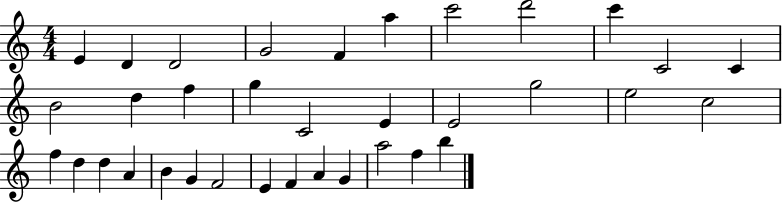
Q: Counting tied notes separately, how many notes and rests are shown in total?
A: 35